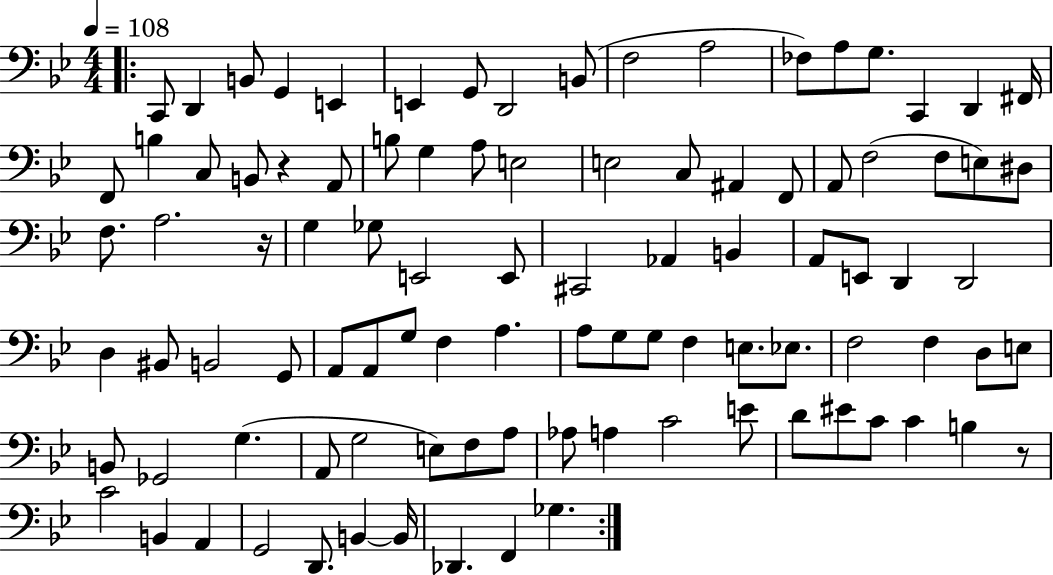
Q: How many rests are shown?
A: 3